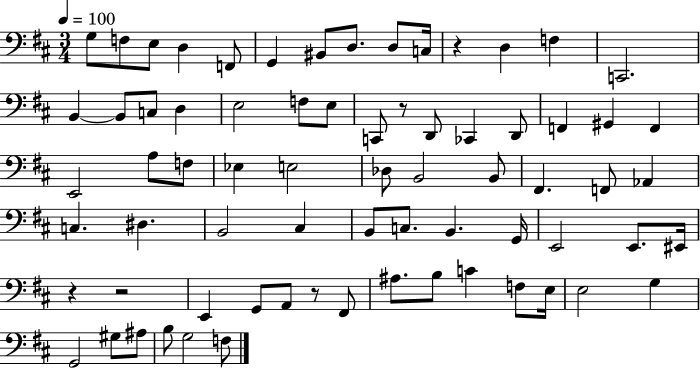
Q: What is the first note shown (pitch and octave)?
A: G3